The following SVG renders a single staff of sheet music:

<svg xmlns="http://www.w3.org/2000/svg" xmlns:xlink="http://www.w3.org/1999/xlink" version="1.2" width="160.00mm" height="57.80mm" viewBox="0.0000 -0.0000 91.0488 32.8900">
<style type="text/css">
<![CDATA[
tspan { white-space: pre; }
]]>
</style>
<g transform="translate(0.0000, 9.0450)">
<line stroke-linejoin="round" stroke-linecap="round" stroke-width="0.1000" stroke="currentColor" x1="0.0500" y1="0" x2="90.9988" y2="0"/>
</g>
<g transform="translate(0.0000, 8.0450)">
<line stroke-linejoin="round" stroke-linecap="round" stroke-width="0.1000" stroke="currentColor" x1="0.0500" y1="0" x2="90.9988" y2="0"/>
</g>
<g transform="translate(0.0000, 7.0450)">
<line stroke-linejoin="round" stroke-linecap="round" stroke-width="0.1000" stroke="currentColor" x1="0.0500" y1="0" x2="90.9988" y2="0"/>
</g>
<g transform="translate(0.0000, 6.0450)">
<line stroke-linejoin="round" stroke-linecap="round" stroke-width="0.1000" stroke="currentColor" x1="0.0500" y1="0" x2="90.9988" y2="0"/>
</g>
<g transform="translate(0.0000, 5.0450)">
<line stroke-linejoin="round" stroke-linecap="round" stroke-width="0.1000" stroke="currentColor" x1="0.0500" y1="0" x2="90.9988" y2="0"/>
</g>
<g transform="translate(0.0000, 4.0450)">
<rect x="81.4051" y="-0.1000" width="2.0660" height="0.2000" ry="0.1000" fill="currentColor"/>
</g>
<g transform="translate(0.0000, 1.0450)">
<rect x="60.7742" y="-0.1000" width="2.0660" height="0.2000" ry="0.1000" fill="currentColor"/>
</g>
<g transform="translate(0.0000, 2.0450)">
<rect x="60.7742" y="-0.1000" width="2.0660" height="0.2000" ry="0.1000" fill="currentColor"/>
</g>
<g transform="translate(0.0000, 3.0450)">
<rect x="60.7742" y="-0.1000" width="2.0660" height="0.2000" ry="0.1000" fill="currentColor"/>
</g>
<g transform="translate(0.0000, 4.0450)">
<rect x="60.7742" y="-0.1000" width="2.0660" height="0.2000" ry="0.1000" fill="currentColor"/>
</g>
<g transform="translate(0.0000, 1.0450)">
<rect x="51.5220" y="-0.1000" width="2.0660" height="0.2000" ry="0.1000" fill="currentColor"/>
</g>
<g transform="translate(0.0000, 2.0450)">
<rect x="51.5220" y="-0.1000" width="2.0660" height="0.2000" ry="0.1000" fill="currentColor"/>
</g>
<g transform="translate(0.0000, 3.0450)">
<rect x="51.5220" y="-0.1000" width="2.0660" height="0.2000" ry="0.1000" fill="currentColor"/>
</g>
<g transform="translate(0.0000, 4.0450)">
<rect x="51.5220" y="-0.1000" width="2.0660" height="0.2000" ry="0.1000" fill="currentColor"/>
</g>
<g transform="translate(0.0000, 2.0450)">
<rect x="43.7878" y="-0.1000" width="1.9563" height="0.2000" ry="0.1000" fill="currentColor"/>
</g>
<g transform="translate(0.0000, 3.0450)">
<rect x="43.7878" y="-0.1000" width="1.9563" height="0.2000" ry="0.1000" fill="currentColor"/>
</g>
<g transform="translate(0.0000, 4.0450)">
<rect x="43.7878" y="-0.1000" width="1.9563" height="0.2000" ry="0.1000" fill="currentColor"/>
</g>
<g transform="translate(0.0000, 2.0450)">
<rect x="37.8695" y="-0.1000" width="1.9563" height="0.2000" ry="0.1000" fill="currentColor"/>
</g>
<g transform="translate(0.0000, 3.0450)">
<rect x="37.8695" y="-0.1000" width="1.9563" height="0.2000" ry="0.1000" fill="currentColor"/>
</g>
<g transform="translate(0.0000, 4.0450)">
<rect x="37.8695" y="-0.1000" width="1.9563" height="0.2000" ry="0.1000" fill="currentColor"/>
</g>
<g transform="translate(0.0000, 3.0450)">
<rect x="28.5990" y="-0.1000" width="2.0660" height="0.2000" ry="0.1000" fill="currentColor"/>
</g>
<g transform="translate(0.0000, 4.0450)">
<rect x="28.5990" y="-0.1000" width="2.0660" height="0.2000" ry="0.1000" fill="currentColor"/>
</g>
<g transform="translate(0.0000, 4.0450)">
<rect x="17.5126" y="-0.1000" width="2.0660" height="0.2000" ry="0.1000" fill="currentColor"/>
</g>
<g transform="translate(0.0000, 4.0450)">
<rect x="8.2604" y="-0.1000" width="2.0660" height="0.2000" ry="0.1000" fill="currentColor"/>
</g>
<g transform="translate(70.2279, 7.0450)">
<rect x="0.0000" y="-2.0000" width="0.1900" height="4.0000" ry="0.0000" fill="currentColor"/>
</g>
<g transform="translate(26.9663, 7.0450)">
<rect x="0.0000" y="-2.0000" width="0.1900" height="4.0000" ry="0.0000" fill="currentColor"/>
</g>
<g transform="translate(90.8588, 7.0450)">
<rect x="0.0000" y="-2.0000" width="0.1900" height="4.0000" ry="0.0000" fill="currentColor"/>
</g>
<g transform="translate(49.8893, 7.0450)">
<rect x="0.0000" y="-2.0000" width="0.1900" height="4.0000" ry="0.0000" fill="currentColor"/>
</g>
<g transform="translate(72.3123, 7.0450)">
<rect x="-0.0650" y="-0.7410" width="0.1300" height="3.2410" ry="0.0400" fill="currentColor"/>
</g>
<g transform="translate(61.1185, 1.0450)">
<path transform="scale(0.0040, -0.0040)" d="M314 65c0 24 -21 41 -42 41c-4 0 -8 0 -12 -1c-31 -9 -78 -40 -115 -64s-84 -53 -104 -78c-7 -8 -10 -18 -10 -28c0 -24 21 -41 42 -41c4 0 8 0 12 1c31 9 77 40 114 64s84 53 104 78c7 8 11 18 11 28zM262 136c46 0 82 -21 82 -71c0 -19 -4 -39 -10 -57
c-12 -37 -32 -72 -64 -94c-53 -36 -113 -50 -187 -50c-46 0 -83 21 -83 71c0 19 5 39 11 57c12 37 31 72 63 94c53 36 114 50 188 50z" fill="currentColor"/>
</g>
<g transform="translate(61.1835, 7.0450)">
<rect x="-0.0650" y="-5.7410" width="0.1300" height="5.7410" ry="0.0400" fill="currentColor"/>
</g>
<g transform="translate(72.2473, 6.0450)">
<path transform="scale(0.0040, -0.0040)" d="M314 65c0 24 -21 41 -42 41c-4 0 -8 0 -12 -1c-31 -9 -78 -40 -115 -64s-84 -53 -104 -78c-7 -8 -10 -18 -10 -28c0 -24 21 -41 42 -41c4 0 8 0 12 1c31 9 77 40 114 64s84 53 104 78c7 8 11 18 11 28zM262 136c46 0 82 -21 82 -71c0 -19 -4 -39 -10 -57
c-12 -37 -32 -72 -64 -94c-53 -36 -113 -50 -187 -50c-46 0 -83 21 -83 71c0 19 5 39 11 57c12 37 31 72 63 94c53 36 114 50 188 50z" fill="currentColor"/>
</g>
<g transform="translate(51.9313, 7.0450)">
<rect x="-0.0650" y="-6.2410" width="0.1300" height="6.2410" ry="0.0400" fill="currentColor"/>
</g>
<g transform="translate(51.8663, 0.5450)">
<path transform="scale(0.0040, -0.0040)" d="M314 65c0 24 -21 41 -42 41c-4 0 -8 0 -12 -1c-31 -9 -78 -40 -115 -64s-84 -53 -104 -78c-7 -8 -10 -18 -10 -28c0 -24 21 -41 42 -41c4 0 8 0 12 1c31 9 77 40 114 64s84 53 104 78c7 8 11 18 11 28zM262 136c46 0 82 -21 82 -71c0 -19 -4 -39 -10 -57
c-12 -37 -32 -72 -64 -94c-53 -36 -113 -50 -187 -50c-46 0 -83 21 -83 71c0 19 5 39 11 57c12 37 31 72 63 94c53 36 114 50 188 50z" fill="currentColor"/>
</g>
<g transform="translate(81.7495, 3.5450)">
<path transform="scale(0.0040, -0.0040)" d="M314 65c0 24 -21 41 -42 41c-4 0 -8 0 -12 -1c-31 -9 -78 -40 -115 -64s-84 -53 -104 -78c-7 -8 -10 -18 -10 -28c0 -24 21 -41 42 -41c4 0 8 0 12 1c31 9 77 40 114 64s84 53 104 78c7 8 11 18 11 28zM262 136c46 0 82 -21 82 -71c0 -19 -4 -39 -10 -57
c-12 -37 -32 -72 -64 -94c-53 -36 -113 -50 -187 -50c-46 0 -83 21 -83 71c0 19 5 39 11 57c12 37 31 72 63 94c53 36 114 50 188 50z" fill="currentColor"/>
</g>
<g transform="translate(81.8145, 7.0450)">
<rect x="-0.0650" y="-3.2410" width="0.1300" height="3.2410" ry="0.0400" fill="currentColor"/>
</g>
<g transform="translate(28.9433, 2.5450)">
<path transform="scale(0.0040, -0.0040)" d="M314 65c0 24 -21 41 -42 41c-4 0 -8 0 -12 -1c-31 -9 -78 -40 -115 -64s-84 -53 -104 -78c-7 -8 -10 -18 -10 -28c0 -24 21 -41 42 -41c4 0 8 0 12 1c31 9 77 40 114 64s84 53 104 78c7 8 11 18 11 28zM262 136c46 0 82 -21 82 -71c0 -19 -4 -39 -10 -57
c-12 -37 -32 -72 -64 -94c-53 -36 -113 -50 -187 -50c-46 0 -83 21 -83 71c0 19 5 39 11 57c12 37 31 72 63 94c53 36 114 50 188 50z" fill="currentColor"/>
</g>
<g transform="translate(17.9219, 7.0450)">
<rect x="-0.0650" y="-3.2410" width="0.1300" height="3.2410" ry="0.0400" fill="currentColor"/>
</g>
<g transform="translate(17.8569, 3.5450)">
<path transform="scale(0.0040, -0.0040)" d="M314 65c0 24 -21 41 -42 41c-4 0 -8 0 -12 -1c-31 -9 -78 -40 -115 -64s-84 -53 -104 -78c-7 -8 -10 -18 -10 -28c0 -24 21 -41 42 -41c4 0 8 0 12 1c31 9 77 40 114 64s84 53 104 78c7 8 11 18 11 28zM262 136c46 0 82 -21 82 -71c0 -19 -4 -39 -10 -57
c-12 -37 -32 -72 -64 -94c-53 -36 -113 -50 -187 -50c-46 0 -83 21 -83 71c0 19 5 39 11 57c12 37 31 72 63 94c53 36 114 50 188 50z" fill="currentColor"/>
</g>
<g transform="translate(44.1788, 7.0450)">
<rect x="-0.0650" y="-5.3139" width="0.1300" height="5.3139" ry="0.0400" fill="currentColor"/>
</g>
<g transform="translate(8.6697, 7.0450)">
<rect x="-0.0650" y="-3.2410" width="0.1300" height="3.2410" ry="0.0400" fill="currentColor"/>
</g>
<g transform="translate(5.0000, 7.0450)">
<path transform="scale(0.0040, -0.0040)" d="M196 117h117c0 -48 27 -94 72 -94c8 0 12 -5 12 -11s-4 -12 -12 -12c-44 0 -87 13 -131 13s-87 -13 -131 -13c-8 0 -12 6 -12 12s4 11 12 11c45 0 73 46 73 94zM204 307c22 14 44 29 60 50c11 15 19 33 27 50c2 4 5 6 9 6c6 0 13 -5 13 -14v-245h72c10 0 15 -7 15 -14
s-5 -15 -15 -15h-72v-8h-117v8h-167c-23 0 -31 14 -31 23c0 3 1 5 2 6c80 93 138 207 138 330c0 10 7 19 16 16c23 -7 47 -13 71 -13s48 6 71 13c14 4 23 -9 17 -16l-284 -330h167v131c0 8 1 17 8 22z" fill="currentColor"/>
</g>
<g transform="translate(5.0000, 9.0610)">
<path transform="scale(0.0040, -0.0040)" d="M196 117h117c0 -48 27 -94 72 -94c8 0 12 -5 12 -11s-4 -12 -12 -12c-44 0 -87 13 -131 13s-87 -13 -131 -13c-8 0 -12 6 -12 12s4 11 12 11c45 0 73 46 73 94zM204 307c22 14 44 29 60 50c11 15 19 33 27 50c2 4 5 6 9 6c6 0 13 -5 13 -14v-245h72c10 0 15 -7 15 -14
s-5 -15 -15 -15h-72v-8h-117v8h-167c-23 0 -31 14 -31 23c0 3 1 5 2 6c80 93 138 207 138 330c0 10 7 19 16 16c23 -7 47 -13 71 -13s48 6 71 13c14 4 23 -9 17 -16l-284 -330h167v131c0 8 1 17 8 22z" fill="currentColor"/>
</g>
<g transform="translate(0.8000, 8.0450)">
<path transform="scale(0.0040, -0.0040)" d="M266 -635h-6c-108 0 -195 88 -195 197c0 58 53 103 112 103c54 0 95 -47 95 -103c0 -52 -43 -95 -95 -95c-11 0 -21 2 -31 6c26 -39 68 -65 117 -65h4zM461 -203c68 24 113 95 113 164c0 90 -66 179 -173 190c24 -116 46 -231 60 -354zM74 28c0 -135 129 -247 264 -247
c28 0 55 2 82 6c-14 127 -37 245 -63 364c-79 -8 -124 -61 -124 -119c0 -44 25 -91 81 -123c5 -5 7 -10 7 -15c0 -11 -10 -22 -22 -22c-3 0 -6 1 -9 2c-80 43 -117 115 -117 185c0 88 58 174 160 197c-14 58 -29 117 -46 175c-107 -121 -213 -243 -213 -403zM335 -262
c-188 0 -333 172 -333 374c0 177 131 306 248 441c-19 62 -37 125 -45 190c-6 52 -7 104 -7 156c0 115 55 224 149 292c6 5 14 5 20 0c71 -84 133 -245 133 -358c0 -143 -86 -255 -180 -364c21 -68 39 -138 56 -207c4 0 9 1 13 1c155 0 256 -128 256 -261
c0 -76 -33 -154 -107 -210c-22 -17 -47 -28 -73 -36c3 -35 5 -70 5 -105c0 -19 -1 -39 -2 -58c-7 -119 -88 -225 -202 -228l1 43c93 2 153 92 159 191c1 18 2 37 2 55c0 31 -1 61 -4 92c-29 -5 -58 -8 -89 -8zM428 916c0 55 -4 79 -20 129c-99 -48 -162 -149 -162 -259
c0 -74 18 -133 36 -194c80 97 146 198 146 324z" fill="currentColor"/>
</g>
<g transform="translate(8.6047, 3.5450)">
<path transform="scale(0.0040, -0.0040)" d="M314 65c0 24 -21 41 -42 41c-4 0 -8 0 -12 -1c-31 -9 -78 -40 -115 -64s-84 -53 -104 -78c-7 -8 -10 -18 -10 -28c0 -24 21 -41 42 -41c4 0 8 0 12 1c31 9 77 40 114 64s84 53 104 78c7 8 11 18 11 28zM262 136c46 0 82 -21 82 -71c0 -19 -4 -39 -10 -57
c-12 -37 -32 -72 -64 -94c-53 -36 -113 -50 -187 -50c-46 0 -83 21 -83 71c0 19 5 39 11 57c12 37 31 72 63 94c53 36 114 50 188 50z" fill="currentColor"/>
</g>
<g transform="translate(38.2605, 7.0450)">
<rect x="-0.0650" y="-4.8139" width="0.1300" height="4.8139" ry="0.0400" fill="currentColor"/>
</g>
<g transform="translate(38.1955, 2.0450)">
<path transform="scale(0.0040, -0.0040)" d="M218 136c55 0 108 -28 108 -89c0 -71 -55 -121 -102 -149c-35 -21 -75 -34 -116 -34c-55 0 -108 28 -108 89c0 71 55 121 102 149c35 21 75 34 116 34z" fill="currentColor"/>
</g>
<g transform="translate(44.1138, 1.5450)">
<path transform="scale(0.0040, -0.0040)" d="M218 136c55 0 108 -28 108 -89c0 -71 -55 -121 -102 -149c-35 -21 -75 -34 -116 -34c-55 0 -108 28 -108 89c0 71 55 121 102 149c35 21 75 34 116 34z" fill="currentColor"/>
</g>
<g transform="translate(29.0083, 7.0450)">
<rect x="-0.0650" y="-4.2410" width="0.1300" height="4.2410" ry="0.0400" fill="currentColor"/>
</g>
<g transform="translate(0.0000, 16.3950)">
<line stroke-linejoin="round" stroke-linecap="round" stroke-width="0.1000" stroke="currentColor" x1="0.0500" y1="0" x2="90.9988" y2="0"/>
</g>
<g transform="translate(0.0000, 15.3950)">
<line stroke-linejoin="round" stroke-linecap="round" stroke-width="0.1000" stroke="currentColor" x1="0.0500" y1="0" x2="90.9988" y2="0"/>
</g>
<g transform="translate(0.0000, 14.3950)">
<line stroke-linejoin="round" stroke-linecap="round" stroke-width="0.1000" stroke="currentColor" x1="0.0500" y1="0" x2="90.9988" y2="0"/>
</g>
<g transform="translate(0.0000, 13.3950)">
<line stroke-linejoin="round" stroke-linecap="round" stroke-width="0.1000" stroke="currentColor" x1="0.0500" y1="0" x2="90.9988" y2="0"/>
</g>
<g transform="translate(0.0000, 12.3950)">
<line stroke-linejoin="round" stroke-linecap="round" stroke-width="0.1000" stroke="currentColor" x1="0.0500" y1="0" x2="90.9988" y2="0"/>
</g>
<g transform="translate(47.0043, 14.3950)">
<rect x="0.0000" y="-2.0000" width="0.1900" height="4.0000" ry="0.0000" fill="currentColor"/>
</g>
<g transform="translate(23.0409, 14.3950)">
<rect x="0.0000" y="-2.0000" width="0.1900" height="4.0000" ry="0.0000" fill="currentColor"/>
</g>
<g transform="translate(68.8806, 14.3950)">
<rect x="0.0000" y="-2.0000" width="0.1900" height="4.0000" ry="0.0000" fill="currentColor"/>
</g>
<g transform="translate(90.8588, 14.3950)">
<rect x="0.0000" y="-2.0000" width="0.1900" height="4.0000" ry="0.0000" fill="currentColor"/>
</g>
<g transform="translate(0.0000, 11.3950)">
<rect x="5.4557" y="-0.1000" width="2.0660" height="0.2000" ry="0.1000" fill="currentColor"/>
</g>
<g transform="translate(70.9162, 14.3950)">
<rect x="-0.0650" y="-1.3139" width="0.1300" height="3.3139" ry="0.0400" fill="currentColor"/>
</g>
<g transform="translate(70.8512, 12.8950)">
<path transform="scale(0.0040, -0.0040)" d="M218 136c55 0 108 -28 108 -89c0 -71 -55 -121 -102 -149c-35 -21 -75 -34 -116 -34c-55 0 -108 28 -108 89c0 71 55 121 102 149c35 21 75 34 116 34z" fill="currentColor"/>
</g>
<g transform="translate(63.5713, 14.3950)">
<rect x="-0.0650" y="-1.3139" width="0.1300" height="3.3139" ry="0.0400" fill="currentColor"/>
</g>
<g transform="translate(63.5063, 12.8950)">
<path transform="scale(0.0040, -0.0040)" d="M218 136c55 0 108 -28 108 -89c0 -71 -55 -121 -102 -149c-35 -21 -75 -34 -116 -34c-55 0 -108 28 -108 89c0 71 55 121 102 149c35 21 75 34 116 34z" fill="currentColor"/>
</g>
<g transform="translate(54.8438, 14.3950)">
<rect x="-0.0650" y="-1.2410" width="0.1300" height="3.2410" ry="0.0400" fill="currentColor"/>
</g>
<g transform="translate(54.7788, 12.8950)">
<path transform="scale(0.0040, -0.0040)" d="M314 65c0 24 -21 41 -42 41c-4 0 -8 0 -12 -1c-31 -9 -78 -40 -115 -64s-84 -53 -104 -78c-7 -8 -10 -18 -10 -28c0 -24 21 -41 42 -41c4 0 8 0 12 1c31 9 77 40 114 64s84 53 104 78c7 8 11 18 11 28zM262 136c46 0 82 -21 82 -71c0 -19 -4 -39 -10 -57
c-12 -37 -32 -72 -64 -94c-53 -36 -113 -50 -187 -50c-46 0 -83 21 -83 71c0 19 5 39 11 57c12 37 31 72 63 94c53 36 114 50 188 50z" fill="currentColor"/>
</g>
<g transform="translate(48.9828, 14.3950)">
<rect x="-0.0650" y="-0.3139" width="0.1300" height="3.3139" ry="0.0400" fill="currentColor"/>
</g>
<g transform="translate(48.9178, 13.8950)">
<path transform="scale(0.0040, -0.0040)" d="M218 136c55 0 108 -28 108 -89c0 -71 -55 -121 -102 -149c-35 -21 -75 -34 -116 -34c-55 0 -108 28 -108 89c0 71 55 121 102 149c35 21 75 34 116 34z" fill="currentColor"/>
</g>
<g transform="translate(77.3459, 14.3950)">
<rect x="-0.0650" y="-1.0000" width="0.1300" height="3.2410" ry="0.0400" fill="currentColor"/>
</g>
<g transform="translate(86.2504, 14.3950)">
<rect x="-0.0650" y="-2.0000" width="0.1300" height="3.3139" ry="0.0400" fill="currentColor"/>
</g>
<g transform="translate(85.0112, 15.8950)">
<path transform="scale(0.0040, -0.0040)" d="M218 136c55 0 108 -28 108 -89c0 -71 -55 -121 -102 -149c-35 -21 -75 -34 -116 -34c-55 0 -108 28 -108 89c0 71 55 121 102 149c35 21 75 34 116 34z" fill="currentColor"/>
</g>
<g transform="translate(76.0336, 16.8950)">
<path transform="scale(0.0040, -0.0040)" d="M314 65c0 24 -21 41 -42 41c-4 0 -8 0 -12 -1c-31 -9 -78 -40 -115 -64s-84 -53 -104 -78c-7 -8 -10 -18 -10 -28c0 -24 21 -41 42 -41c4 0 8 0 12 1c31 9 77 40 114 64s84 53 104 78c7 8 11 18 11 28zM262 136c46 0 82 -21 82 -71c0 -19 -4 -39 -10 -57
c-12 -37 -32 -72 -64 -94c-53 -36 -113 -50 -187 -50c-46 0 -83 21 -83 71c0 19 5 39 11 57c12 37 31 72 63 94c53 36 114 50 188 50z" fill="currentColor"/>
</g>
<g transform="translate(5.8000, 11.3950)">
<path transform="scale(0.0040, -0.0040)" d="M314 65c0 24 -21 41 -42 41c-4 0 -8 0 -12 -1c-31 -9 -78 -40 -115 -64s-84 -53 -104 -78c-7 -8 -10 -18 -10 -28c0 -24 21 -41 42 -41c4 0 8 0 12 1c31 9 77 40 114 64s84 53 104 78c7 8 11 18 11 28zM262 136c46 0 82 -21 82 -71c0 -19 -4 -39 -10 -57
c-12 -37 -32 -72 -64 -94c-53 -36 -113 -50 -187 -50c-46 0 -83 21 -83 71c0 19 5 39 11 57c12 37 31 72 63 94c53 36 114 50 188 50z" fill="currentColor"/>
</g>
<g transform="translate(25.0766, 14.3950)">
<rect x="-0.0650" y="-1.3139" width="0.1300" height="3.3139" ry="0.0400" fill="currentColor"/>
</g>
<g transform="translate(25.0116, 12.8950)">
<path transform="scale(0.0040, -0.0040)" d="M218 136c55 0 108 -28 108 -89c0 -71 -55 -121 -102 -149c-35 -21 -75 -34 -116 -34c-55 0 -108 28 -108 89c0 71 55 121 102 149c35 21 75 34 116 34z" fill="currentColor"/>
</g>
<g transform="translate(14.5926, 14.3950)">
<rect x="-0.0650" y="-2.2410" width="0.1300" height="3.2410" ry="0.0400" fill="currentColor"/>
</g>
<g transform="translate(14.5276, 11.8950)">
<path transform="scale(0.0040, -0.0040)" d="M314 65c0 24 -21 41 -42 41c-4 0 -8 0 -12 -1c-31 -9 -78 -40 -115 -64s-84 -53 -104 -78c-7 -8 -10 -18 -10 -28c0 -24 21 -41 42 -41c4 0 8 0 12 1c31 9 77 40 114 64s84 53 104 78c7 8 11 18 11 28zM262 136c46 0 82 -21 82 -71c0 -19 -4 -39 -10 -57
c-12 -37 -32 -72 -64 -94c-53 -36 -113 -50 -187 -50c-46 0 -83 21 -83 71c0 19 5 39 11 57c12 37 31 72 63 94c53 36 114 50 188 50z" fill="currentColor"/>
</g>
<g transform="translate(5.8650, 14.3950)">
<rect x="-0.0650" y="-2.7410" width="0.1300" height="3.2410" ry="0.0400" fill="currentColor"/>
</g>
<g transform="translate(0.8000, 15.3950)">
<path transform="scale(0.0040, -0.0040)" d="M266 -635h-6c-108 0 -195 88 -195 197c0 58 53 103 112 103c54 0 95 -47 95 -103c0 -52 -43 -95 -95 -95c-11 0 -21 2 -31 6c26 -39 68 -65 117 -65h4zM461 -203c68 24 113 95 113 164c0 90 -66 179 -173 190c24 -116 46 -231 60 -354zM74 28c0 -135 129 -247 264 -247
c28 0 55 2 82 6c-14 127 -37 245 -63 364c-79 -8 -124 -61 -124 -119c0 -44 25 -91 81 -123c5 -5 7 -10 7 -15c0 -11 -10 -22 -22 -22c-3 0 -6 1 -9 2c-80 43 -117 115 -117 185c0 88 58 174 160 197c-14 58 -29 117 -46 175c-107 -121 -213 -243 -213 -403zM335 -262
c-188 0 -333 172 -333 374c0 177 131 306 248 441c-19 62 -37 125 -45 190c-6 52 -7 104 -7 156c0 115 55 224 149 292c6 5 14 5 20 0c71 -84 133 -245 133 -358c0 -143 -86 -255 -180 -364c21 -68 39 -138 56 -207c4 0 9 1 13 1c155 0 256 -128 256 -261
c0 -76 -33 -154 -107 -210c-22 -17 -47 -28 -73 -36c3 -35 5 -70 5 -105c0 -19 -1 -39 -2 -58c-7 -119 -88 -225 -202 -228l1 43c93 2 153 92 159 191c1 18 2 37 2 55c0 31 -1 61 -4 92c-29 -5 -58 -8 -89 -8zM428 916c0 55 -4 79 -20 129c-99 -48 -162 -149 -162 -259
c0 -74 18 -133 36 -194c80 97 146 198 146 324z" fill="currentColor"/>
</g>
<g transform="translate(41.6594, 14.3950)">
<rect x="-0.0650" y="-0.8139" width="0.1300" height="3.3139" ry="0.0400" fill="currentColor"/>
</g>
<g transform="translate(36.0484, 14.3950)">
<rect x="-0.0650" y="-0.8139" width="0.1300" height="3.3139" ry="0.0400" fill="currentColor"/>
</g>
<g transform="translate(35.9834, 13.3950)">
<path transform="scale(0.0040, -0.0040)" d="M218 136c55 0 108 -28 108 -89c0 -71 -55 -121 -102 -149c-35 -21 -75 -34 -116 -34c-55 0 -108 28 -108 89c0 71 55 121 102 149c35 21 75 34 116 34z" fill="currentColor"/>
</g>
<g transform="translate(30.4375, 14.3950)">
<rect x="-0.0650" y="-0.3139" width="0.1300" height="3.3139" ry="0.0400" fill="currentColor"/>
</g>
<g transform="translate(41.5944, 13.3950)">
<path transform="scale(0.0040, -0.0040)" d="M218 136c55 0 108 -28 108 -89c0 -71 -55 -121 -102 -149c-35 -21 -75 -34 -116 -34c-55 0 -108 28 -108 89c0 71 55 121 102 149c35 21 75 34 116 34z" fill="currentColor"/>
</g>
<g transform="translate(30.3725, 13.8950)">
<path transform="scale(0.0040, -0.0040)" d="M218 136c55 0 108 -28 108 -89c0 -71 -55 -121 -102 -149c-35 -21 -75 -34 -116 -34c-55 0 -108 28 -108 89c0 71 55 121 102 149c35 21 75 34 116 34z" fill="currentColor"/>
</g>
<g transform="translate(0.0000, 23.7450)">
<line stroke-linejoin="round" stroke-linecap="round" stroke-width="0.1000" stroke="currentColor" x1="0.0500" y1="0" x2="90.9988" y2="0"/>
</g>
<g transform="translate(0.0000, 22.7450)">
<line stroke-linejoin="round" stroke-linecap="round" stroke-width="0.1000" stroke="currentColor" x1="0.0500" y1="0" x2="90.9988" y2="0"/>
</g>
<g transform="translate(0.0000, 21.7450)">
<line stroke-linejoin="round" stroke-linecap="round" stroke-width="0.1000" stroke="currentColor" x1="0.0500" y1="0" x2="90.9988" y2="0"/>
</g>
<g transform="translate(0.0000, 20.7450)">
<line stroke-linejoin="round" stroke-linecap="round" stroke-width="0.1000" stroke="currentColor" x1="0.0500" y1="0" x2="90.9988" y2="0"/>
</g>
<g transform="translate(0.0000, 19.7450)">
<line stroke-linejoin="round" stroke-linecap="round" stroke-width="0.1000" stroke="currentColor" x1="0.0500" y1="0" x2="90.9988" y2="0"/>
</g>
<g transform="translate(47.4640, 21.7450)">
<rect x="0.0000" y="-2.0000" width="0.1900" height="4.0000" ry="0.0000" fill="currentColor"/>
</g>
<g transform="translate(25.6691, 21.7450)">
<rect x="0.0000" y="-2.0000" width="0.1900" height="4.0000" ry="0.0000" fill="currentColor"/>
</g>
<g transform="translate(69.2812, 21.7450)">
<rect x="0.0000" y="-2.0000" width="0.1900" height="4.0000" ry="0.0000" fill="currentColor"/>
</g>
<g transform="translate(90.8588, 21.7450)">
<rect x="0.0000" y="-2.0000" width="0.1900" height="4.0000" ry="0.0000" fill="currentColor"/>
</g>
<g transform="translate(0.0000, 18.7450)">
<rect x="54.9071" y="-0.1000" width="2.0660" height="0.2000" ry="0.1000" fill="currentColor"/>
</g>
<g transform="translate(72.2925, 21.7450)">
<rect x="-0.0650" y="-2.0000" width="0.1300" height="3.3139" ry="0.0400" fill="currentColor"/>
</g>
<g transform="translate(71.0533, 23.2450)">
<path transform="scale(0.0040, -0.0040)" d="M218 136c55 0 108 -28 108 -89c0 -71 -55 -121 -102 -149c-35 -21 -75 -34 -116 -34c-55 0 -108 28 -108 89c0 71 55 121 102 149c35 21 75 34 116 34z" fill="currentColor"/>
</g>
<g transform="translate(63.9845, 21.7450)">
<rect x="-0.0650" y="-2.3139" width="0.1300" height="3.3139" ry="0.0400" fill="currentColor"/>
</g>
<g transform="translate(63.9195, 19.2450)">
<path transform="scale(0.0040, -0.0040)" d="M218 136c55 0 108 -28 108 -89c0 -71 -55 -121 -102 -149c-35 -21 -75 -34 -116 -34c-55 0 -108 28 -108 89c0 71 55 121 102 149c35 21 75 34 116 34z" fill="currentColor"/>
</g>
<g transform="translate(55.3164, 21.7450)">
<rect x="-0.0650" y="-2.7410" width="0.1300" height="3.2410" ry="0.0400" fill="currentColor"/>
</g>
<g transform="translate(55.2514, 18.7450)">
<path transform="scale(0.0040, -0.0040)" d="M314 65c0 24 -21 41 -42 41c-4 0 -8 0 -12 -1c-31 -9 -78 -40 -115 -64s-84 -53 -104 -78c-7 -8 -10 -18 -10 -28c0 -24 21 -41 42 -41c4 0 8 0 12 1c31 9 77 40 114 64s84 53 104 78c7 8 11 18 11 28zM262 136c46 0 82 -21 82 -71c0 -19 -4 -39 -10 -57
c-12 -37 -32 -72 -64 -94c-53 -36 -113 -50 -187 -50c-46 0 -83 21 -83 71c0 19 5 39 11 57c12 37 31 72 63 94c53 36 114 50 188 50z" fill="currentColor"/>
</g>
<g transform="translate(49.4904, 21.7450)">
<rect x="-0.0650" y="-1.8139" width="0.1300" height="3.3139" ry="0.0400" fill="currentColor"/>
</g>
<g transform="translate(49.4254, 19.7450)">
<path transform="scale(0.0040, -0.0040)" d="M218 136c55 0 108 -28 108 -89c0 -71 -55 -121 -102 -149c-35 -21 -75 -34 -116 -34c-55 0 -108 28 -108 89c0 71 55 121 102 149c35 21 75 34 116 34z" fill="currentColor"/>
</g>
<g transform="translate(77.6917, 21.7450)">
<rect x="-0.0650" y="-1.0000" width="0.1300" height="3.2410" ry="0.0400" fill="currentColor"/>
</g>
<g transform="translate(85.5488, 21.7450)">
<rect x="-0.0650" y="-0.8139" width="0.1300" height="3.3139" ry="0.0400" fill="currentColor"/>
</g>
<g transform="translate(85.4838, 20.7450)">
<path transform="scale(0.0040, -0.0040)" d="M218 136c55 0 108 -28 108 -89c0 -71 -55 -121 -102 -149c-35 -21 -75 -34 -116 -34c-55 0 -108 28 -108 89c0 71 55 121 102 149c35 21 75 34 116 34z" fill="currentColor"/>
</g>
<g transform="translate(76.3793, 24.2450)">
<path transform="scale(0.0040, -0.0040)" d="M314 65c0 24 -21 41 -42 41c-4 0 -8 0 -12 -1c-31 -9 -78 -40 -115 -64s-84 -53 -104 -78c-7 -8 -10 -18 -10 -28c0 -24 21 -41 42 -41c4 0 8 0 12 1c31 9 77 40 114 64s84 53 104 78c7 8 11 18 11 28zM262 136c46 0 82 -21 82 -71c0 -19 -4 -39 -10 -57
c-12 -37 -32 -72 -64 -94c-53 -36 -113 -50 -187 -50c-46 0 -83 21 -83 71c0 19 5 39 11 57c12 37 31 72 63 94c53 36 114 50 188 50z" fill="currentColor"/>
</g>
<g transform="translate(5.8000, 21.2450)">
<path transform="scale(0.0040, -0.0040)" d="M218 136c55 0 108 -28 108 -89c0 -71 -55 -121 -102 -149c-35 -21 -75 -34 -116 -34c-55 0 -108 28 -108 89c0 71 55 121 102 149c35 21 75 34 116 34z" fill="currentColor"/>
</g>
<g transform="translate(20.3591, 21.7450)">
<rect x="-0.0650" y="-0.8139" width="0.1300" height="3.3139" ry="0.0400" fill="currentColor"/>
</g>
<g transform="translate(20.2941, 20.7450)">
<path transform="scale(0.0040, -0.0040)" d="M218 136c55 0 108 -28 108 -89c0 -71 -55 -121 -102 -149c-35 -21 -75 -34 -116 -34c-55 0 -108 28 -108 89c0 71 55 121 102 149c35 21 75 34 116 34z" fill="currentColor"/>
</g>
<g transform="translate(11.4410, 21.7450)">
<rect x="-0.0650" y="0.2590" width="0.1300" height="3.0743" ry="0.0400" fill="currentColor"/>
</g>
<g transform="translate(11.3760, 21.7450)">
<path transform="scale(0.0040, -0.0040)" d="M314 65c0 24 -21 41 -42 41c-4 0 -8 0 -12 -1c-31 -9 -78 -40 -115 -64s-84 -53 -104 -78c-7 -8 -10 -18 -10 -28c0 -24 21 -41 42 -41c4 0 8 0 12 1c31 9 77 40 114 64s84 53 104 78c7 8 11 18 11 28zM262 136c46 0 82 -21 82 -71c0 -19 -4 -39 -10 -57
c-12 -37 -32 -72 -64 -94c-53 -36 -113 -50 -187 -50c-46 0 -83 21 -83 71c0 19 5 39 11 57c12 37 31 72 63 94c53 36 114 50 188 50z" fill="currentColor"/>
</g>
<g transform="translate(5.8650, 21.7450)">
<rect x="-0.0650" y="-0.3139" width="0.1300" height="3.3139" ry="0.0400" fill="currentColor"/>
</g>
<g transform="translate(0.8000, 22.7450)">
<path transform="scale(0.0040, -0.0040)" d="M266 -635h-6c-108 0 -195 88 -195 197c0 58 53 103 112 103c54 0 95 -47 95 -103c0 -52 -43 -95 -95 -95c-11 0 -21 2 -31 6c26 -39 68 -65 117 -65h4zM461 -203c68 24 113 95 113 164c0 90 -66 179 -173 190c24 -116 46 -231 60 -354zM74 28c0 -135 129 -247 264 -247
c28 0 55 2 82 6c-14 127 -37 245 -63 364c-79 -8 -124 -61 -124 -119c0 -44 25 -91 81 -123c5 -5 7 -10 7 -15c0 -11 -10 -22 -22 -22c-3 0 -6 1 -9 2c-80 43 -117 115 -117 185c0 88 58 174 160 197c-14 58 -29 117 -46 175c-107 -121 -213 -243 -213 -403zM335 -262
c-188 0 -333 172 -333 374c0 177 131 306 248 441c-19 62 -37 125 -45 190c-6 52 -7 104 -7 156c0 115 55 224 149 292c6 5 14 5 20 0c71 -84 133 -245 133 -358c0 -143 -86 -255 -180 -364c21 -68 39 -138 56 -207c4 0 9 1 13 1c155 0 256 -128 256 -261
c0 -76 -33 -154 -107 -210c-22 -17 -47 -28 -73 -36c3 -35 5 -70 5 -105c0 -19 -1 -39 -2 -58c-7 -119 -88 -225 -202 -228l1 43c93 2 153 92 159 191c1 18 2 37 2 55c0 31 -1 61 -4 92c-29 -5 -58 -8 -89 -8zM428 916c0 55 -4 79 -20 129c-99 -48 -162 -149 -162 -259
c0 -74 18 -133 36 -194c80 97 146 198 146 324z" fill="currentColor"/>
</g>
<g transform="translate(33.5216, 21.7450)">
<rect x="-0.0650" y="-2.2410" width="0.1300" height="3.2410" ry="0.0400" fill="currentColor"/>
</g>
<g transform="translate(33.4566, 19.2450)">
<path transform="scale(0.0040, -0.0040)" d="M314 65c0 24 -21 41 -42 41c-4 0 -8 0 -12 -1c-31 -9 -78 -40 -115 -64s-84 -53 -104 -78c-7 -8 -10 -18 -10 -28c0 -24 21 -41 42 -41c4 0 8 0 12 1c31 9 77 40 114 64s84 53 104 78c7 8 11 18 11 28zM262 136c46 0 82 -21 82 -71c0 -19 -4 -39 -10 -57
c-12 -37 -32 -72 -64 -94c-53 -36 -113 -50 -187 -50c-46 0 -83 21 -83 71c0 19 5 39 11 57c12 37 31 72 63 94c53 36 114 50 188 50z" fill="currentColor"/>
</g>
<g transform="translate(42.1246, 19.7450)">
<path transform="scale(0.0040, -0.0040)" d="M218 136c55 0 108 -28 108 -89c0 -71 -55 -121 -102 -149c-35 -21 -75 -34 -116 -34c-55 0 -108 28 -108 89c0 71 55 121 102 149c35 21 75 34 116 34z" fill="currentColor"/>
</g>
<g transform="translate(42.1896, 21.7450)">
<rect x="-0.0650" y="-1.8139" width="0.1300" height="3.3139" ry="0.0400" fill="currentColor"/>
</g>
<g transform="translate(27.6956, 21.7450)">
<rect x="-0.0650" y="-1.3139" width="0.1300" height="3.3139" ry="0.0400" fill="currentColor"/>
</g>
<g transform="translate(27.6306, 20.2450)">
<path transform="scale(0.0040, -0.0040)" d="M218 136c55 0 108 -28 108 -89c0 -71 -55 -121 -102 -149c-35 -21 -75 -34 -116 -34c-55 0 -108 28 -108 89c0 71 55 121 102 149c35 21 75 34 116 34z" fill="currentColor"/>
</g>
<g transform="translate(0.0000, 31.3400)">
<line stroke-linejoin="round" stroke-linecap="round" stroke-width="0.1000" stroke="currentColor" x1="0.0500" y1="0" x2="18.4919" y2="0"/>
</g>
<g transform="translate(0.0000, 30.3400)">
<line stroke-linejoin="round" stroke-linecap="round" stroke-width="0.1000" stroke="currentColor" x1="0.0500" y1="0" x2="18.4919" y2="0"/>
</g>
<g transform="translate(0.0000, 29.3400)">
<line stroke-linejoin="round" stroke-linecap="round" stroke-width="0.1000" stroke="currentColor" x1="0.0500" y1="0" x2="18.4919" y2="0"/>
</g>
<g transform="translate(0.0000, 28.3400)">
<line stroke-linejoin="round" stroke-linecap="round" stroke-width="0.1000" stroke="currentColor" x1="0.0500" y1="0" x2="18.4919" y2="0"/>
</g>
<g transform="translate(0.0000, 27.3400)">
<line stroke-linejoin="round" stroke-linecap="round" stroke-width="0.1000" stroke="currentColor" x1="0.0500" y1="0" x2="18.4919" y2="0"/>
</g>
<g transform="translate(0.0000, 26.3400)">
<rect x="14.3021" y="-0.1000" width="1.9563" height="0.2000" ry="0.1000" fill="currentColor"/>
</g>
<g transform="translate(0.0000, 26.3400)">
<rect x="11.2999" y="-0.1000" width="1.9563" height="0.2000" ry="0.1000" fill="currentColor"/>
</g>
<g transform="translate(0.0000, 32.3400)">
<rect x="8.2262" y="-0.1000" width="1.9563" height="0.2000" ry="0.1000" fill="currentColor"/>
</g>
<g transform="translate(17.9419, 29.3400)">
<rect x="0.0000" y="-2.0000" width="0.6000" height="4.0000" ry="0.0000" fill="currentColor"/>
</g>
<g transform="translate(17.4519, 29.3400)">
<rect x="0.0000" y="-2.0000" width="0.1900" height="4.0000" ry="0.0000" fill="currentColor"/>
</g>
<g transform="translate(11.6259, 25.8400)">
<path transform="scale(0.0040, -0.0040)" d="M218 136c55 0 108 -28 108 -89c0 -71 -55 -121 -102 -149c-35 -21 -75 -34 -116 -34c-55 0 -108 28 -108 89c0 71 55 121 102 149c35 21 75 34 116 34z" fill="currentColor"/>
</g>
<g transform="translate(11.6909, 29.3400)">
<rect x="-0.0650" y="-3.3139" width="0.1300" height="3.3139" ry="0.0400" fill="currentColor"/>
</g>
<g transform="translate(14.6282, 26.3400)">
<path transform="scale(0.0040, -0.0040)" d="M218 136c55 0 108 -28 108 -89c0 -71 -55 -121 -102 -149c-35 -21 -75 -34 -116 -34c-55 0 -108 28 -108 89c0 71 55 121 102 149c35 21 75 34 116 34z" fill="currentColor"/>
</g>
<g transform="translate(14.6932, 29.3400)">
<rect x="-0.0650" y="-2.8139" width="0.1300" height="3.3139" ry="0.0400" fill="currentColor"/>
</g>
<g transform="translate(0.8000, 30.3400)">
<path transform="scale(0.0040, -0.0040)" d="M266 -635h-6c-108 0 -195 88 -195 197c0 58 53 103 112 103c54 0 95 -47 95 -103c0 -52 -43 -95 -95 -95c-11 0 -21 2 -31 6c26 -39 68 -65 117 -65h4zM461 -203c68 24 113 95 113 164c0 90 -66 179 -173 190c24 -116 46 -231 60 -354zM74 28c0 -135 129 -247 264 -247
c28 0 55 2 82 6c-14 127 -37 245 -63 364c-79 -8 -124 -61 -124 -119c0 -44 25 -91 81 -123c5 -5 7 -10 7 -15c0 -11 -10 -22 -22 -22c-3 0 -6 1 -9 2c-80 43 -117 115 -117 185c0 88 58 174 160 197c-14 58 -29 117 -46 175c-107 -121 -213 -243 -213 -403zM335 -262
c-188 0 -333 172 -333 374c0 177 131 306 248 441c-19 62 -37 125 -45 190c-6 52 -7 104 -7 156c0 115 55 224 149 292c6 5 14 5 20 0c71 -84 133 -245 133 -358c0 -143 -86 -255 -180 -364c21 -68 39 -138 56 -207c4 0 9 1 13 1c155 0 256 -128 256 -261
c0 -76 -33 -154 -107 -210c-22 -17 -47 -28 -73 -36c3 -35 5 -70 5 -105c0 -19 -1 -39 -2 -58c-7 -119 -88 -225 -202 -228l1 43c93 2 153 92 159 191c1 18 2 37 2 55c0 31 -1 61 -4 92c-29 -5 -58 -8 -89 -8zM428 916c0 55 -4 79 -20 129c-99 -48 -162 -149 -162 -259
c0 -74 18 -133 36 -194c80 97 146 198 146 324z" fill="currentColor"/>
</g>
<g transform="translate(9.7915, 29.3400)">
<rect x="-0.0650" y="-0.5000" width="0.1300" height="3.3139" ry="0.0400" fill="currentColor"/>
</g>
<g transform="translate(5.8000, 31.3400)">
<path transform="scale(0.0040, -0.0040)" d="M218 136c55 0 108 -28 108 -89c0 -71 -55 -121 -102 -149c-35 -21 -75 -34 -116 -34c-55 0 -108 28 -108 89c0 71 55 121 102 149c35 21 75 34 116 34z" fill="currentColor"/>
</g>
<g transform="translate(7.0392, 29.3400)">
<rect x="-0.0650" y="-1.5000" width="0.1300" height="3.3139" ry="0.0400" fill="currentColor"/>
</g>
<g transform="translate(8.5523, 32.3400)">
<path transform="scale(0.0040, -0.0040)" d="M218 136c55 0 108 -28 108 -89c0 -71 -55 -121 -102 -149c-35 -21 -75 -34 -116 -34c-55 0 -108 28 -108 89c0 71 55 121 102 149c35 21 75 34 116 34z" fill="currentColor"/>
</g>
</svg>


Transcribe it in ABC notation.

X:1
T:
M:4/4
L:1/8
K:C
b4 b4 | d'4 e'2 f'2 | a'4 g'4 | d4 b4 |
a4 g4 | e2 c2 d2 d2 | c2 e4 e2 | e2 D4 F2 |
c2 B4 d2 | e2 g4 f2 | f2 a4 g2 | F2 D4 d2 |
E2 C2 b2 a2 |]